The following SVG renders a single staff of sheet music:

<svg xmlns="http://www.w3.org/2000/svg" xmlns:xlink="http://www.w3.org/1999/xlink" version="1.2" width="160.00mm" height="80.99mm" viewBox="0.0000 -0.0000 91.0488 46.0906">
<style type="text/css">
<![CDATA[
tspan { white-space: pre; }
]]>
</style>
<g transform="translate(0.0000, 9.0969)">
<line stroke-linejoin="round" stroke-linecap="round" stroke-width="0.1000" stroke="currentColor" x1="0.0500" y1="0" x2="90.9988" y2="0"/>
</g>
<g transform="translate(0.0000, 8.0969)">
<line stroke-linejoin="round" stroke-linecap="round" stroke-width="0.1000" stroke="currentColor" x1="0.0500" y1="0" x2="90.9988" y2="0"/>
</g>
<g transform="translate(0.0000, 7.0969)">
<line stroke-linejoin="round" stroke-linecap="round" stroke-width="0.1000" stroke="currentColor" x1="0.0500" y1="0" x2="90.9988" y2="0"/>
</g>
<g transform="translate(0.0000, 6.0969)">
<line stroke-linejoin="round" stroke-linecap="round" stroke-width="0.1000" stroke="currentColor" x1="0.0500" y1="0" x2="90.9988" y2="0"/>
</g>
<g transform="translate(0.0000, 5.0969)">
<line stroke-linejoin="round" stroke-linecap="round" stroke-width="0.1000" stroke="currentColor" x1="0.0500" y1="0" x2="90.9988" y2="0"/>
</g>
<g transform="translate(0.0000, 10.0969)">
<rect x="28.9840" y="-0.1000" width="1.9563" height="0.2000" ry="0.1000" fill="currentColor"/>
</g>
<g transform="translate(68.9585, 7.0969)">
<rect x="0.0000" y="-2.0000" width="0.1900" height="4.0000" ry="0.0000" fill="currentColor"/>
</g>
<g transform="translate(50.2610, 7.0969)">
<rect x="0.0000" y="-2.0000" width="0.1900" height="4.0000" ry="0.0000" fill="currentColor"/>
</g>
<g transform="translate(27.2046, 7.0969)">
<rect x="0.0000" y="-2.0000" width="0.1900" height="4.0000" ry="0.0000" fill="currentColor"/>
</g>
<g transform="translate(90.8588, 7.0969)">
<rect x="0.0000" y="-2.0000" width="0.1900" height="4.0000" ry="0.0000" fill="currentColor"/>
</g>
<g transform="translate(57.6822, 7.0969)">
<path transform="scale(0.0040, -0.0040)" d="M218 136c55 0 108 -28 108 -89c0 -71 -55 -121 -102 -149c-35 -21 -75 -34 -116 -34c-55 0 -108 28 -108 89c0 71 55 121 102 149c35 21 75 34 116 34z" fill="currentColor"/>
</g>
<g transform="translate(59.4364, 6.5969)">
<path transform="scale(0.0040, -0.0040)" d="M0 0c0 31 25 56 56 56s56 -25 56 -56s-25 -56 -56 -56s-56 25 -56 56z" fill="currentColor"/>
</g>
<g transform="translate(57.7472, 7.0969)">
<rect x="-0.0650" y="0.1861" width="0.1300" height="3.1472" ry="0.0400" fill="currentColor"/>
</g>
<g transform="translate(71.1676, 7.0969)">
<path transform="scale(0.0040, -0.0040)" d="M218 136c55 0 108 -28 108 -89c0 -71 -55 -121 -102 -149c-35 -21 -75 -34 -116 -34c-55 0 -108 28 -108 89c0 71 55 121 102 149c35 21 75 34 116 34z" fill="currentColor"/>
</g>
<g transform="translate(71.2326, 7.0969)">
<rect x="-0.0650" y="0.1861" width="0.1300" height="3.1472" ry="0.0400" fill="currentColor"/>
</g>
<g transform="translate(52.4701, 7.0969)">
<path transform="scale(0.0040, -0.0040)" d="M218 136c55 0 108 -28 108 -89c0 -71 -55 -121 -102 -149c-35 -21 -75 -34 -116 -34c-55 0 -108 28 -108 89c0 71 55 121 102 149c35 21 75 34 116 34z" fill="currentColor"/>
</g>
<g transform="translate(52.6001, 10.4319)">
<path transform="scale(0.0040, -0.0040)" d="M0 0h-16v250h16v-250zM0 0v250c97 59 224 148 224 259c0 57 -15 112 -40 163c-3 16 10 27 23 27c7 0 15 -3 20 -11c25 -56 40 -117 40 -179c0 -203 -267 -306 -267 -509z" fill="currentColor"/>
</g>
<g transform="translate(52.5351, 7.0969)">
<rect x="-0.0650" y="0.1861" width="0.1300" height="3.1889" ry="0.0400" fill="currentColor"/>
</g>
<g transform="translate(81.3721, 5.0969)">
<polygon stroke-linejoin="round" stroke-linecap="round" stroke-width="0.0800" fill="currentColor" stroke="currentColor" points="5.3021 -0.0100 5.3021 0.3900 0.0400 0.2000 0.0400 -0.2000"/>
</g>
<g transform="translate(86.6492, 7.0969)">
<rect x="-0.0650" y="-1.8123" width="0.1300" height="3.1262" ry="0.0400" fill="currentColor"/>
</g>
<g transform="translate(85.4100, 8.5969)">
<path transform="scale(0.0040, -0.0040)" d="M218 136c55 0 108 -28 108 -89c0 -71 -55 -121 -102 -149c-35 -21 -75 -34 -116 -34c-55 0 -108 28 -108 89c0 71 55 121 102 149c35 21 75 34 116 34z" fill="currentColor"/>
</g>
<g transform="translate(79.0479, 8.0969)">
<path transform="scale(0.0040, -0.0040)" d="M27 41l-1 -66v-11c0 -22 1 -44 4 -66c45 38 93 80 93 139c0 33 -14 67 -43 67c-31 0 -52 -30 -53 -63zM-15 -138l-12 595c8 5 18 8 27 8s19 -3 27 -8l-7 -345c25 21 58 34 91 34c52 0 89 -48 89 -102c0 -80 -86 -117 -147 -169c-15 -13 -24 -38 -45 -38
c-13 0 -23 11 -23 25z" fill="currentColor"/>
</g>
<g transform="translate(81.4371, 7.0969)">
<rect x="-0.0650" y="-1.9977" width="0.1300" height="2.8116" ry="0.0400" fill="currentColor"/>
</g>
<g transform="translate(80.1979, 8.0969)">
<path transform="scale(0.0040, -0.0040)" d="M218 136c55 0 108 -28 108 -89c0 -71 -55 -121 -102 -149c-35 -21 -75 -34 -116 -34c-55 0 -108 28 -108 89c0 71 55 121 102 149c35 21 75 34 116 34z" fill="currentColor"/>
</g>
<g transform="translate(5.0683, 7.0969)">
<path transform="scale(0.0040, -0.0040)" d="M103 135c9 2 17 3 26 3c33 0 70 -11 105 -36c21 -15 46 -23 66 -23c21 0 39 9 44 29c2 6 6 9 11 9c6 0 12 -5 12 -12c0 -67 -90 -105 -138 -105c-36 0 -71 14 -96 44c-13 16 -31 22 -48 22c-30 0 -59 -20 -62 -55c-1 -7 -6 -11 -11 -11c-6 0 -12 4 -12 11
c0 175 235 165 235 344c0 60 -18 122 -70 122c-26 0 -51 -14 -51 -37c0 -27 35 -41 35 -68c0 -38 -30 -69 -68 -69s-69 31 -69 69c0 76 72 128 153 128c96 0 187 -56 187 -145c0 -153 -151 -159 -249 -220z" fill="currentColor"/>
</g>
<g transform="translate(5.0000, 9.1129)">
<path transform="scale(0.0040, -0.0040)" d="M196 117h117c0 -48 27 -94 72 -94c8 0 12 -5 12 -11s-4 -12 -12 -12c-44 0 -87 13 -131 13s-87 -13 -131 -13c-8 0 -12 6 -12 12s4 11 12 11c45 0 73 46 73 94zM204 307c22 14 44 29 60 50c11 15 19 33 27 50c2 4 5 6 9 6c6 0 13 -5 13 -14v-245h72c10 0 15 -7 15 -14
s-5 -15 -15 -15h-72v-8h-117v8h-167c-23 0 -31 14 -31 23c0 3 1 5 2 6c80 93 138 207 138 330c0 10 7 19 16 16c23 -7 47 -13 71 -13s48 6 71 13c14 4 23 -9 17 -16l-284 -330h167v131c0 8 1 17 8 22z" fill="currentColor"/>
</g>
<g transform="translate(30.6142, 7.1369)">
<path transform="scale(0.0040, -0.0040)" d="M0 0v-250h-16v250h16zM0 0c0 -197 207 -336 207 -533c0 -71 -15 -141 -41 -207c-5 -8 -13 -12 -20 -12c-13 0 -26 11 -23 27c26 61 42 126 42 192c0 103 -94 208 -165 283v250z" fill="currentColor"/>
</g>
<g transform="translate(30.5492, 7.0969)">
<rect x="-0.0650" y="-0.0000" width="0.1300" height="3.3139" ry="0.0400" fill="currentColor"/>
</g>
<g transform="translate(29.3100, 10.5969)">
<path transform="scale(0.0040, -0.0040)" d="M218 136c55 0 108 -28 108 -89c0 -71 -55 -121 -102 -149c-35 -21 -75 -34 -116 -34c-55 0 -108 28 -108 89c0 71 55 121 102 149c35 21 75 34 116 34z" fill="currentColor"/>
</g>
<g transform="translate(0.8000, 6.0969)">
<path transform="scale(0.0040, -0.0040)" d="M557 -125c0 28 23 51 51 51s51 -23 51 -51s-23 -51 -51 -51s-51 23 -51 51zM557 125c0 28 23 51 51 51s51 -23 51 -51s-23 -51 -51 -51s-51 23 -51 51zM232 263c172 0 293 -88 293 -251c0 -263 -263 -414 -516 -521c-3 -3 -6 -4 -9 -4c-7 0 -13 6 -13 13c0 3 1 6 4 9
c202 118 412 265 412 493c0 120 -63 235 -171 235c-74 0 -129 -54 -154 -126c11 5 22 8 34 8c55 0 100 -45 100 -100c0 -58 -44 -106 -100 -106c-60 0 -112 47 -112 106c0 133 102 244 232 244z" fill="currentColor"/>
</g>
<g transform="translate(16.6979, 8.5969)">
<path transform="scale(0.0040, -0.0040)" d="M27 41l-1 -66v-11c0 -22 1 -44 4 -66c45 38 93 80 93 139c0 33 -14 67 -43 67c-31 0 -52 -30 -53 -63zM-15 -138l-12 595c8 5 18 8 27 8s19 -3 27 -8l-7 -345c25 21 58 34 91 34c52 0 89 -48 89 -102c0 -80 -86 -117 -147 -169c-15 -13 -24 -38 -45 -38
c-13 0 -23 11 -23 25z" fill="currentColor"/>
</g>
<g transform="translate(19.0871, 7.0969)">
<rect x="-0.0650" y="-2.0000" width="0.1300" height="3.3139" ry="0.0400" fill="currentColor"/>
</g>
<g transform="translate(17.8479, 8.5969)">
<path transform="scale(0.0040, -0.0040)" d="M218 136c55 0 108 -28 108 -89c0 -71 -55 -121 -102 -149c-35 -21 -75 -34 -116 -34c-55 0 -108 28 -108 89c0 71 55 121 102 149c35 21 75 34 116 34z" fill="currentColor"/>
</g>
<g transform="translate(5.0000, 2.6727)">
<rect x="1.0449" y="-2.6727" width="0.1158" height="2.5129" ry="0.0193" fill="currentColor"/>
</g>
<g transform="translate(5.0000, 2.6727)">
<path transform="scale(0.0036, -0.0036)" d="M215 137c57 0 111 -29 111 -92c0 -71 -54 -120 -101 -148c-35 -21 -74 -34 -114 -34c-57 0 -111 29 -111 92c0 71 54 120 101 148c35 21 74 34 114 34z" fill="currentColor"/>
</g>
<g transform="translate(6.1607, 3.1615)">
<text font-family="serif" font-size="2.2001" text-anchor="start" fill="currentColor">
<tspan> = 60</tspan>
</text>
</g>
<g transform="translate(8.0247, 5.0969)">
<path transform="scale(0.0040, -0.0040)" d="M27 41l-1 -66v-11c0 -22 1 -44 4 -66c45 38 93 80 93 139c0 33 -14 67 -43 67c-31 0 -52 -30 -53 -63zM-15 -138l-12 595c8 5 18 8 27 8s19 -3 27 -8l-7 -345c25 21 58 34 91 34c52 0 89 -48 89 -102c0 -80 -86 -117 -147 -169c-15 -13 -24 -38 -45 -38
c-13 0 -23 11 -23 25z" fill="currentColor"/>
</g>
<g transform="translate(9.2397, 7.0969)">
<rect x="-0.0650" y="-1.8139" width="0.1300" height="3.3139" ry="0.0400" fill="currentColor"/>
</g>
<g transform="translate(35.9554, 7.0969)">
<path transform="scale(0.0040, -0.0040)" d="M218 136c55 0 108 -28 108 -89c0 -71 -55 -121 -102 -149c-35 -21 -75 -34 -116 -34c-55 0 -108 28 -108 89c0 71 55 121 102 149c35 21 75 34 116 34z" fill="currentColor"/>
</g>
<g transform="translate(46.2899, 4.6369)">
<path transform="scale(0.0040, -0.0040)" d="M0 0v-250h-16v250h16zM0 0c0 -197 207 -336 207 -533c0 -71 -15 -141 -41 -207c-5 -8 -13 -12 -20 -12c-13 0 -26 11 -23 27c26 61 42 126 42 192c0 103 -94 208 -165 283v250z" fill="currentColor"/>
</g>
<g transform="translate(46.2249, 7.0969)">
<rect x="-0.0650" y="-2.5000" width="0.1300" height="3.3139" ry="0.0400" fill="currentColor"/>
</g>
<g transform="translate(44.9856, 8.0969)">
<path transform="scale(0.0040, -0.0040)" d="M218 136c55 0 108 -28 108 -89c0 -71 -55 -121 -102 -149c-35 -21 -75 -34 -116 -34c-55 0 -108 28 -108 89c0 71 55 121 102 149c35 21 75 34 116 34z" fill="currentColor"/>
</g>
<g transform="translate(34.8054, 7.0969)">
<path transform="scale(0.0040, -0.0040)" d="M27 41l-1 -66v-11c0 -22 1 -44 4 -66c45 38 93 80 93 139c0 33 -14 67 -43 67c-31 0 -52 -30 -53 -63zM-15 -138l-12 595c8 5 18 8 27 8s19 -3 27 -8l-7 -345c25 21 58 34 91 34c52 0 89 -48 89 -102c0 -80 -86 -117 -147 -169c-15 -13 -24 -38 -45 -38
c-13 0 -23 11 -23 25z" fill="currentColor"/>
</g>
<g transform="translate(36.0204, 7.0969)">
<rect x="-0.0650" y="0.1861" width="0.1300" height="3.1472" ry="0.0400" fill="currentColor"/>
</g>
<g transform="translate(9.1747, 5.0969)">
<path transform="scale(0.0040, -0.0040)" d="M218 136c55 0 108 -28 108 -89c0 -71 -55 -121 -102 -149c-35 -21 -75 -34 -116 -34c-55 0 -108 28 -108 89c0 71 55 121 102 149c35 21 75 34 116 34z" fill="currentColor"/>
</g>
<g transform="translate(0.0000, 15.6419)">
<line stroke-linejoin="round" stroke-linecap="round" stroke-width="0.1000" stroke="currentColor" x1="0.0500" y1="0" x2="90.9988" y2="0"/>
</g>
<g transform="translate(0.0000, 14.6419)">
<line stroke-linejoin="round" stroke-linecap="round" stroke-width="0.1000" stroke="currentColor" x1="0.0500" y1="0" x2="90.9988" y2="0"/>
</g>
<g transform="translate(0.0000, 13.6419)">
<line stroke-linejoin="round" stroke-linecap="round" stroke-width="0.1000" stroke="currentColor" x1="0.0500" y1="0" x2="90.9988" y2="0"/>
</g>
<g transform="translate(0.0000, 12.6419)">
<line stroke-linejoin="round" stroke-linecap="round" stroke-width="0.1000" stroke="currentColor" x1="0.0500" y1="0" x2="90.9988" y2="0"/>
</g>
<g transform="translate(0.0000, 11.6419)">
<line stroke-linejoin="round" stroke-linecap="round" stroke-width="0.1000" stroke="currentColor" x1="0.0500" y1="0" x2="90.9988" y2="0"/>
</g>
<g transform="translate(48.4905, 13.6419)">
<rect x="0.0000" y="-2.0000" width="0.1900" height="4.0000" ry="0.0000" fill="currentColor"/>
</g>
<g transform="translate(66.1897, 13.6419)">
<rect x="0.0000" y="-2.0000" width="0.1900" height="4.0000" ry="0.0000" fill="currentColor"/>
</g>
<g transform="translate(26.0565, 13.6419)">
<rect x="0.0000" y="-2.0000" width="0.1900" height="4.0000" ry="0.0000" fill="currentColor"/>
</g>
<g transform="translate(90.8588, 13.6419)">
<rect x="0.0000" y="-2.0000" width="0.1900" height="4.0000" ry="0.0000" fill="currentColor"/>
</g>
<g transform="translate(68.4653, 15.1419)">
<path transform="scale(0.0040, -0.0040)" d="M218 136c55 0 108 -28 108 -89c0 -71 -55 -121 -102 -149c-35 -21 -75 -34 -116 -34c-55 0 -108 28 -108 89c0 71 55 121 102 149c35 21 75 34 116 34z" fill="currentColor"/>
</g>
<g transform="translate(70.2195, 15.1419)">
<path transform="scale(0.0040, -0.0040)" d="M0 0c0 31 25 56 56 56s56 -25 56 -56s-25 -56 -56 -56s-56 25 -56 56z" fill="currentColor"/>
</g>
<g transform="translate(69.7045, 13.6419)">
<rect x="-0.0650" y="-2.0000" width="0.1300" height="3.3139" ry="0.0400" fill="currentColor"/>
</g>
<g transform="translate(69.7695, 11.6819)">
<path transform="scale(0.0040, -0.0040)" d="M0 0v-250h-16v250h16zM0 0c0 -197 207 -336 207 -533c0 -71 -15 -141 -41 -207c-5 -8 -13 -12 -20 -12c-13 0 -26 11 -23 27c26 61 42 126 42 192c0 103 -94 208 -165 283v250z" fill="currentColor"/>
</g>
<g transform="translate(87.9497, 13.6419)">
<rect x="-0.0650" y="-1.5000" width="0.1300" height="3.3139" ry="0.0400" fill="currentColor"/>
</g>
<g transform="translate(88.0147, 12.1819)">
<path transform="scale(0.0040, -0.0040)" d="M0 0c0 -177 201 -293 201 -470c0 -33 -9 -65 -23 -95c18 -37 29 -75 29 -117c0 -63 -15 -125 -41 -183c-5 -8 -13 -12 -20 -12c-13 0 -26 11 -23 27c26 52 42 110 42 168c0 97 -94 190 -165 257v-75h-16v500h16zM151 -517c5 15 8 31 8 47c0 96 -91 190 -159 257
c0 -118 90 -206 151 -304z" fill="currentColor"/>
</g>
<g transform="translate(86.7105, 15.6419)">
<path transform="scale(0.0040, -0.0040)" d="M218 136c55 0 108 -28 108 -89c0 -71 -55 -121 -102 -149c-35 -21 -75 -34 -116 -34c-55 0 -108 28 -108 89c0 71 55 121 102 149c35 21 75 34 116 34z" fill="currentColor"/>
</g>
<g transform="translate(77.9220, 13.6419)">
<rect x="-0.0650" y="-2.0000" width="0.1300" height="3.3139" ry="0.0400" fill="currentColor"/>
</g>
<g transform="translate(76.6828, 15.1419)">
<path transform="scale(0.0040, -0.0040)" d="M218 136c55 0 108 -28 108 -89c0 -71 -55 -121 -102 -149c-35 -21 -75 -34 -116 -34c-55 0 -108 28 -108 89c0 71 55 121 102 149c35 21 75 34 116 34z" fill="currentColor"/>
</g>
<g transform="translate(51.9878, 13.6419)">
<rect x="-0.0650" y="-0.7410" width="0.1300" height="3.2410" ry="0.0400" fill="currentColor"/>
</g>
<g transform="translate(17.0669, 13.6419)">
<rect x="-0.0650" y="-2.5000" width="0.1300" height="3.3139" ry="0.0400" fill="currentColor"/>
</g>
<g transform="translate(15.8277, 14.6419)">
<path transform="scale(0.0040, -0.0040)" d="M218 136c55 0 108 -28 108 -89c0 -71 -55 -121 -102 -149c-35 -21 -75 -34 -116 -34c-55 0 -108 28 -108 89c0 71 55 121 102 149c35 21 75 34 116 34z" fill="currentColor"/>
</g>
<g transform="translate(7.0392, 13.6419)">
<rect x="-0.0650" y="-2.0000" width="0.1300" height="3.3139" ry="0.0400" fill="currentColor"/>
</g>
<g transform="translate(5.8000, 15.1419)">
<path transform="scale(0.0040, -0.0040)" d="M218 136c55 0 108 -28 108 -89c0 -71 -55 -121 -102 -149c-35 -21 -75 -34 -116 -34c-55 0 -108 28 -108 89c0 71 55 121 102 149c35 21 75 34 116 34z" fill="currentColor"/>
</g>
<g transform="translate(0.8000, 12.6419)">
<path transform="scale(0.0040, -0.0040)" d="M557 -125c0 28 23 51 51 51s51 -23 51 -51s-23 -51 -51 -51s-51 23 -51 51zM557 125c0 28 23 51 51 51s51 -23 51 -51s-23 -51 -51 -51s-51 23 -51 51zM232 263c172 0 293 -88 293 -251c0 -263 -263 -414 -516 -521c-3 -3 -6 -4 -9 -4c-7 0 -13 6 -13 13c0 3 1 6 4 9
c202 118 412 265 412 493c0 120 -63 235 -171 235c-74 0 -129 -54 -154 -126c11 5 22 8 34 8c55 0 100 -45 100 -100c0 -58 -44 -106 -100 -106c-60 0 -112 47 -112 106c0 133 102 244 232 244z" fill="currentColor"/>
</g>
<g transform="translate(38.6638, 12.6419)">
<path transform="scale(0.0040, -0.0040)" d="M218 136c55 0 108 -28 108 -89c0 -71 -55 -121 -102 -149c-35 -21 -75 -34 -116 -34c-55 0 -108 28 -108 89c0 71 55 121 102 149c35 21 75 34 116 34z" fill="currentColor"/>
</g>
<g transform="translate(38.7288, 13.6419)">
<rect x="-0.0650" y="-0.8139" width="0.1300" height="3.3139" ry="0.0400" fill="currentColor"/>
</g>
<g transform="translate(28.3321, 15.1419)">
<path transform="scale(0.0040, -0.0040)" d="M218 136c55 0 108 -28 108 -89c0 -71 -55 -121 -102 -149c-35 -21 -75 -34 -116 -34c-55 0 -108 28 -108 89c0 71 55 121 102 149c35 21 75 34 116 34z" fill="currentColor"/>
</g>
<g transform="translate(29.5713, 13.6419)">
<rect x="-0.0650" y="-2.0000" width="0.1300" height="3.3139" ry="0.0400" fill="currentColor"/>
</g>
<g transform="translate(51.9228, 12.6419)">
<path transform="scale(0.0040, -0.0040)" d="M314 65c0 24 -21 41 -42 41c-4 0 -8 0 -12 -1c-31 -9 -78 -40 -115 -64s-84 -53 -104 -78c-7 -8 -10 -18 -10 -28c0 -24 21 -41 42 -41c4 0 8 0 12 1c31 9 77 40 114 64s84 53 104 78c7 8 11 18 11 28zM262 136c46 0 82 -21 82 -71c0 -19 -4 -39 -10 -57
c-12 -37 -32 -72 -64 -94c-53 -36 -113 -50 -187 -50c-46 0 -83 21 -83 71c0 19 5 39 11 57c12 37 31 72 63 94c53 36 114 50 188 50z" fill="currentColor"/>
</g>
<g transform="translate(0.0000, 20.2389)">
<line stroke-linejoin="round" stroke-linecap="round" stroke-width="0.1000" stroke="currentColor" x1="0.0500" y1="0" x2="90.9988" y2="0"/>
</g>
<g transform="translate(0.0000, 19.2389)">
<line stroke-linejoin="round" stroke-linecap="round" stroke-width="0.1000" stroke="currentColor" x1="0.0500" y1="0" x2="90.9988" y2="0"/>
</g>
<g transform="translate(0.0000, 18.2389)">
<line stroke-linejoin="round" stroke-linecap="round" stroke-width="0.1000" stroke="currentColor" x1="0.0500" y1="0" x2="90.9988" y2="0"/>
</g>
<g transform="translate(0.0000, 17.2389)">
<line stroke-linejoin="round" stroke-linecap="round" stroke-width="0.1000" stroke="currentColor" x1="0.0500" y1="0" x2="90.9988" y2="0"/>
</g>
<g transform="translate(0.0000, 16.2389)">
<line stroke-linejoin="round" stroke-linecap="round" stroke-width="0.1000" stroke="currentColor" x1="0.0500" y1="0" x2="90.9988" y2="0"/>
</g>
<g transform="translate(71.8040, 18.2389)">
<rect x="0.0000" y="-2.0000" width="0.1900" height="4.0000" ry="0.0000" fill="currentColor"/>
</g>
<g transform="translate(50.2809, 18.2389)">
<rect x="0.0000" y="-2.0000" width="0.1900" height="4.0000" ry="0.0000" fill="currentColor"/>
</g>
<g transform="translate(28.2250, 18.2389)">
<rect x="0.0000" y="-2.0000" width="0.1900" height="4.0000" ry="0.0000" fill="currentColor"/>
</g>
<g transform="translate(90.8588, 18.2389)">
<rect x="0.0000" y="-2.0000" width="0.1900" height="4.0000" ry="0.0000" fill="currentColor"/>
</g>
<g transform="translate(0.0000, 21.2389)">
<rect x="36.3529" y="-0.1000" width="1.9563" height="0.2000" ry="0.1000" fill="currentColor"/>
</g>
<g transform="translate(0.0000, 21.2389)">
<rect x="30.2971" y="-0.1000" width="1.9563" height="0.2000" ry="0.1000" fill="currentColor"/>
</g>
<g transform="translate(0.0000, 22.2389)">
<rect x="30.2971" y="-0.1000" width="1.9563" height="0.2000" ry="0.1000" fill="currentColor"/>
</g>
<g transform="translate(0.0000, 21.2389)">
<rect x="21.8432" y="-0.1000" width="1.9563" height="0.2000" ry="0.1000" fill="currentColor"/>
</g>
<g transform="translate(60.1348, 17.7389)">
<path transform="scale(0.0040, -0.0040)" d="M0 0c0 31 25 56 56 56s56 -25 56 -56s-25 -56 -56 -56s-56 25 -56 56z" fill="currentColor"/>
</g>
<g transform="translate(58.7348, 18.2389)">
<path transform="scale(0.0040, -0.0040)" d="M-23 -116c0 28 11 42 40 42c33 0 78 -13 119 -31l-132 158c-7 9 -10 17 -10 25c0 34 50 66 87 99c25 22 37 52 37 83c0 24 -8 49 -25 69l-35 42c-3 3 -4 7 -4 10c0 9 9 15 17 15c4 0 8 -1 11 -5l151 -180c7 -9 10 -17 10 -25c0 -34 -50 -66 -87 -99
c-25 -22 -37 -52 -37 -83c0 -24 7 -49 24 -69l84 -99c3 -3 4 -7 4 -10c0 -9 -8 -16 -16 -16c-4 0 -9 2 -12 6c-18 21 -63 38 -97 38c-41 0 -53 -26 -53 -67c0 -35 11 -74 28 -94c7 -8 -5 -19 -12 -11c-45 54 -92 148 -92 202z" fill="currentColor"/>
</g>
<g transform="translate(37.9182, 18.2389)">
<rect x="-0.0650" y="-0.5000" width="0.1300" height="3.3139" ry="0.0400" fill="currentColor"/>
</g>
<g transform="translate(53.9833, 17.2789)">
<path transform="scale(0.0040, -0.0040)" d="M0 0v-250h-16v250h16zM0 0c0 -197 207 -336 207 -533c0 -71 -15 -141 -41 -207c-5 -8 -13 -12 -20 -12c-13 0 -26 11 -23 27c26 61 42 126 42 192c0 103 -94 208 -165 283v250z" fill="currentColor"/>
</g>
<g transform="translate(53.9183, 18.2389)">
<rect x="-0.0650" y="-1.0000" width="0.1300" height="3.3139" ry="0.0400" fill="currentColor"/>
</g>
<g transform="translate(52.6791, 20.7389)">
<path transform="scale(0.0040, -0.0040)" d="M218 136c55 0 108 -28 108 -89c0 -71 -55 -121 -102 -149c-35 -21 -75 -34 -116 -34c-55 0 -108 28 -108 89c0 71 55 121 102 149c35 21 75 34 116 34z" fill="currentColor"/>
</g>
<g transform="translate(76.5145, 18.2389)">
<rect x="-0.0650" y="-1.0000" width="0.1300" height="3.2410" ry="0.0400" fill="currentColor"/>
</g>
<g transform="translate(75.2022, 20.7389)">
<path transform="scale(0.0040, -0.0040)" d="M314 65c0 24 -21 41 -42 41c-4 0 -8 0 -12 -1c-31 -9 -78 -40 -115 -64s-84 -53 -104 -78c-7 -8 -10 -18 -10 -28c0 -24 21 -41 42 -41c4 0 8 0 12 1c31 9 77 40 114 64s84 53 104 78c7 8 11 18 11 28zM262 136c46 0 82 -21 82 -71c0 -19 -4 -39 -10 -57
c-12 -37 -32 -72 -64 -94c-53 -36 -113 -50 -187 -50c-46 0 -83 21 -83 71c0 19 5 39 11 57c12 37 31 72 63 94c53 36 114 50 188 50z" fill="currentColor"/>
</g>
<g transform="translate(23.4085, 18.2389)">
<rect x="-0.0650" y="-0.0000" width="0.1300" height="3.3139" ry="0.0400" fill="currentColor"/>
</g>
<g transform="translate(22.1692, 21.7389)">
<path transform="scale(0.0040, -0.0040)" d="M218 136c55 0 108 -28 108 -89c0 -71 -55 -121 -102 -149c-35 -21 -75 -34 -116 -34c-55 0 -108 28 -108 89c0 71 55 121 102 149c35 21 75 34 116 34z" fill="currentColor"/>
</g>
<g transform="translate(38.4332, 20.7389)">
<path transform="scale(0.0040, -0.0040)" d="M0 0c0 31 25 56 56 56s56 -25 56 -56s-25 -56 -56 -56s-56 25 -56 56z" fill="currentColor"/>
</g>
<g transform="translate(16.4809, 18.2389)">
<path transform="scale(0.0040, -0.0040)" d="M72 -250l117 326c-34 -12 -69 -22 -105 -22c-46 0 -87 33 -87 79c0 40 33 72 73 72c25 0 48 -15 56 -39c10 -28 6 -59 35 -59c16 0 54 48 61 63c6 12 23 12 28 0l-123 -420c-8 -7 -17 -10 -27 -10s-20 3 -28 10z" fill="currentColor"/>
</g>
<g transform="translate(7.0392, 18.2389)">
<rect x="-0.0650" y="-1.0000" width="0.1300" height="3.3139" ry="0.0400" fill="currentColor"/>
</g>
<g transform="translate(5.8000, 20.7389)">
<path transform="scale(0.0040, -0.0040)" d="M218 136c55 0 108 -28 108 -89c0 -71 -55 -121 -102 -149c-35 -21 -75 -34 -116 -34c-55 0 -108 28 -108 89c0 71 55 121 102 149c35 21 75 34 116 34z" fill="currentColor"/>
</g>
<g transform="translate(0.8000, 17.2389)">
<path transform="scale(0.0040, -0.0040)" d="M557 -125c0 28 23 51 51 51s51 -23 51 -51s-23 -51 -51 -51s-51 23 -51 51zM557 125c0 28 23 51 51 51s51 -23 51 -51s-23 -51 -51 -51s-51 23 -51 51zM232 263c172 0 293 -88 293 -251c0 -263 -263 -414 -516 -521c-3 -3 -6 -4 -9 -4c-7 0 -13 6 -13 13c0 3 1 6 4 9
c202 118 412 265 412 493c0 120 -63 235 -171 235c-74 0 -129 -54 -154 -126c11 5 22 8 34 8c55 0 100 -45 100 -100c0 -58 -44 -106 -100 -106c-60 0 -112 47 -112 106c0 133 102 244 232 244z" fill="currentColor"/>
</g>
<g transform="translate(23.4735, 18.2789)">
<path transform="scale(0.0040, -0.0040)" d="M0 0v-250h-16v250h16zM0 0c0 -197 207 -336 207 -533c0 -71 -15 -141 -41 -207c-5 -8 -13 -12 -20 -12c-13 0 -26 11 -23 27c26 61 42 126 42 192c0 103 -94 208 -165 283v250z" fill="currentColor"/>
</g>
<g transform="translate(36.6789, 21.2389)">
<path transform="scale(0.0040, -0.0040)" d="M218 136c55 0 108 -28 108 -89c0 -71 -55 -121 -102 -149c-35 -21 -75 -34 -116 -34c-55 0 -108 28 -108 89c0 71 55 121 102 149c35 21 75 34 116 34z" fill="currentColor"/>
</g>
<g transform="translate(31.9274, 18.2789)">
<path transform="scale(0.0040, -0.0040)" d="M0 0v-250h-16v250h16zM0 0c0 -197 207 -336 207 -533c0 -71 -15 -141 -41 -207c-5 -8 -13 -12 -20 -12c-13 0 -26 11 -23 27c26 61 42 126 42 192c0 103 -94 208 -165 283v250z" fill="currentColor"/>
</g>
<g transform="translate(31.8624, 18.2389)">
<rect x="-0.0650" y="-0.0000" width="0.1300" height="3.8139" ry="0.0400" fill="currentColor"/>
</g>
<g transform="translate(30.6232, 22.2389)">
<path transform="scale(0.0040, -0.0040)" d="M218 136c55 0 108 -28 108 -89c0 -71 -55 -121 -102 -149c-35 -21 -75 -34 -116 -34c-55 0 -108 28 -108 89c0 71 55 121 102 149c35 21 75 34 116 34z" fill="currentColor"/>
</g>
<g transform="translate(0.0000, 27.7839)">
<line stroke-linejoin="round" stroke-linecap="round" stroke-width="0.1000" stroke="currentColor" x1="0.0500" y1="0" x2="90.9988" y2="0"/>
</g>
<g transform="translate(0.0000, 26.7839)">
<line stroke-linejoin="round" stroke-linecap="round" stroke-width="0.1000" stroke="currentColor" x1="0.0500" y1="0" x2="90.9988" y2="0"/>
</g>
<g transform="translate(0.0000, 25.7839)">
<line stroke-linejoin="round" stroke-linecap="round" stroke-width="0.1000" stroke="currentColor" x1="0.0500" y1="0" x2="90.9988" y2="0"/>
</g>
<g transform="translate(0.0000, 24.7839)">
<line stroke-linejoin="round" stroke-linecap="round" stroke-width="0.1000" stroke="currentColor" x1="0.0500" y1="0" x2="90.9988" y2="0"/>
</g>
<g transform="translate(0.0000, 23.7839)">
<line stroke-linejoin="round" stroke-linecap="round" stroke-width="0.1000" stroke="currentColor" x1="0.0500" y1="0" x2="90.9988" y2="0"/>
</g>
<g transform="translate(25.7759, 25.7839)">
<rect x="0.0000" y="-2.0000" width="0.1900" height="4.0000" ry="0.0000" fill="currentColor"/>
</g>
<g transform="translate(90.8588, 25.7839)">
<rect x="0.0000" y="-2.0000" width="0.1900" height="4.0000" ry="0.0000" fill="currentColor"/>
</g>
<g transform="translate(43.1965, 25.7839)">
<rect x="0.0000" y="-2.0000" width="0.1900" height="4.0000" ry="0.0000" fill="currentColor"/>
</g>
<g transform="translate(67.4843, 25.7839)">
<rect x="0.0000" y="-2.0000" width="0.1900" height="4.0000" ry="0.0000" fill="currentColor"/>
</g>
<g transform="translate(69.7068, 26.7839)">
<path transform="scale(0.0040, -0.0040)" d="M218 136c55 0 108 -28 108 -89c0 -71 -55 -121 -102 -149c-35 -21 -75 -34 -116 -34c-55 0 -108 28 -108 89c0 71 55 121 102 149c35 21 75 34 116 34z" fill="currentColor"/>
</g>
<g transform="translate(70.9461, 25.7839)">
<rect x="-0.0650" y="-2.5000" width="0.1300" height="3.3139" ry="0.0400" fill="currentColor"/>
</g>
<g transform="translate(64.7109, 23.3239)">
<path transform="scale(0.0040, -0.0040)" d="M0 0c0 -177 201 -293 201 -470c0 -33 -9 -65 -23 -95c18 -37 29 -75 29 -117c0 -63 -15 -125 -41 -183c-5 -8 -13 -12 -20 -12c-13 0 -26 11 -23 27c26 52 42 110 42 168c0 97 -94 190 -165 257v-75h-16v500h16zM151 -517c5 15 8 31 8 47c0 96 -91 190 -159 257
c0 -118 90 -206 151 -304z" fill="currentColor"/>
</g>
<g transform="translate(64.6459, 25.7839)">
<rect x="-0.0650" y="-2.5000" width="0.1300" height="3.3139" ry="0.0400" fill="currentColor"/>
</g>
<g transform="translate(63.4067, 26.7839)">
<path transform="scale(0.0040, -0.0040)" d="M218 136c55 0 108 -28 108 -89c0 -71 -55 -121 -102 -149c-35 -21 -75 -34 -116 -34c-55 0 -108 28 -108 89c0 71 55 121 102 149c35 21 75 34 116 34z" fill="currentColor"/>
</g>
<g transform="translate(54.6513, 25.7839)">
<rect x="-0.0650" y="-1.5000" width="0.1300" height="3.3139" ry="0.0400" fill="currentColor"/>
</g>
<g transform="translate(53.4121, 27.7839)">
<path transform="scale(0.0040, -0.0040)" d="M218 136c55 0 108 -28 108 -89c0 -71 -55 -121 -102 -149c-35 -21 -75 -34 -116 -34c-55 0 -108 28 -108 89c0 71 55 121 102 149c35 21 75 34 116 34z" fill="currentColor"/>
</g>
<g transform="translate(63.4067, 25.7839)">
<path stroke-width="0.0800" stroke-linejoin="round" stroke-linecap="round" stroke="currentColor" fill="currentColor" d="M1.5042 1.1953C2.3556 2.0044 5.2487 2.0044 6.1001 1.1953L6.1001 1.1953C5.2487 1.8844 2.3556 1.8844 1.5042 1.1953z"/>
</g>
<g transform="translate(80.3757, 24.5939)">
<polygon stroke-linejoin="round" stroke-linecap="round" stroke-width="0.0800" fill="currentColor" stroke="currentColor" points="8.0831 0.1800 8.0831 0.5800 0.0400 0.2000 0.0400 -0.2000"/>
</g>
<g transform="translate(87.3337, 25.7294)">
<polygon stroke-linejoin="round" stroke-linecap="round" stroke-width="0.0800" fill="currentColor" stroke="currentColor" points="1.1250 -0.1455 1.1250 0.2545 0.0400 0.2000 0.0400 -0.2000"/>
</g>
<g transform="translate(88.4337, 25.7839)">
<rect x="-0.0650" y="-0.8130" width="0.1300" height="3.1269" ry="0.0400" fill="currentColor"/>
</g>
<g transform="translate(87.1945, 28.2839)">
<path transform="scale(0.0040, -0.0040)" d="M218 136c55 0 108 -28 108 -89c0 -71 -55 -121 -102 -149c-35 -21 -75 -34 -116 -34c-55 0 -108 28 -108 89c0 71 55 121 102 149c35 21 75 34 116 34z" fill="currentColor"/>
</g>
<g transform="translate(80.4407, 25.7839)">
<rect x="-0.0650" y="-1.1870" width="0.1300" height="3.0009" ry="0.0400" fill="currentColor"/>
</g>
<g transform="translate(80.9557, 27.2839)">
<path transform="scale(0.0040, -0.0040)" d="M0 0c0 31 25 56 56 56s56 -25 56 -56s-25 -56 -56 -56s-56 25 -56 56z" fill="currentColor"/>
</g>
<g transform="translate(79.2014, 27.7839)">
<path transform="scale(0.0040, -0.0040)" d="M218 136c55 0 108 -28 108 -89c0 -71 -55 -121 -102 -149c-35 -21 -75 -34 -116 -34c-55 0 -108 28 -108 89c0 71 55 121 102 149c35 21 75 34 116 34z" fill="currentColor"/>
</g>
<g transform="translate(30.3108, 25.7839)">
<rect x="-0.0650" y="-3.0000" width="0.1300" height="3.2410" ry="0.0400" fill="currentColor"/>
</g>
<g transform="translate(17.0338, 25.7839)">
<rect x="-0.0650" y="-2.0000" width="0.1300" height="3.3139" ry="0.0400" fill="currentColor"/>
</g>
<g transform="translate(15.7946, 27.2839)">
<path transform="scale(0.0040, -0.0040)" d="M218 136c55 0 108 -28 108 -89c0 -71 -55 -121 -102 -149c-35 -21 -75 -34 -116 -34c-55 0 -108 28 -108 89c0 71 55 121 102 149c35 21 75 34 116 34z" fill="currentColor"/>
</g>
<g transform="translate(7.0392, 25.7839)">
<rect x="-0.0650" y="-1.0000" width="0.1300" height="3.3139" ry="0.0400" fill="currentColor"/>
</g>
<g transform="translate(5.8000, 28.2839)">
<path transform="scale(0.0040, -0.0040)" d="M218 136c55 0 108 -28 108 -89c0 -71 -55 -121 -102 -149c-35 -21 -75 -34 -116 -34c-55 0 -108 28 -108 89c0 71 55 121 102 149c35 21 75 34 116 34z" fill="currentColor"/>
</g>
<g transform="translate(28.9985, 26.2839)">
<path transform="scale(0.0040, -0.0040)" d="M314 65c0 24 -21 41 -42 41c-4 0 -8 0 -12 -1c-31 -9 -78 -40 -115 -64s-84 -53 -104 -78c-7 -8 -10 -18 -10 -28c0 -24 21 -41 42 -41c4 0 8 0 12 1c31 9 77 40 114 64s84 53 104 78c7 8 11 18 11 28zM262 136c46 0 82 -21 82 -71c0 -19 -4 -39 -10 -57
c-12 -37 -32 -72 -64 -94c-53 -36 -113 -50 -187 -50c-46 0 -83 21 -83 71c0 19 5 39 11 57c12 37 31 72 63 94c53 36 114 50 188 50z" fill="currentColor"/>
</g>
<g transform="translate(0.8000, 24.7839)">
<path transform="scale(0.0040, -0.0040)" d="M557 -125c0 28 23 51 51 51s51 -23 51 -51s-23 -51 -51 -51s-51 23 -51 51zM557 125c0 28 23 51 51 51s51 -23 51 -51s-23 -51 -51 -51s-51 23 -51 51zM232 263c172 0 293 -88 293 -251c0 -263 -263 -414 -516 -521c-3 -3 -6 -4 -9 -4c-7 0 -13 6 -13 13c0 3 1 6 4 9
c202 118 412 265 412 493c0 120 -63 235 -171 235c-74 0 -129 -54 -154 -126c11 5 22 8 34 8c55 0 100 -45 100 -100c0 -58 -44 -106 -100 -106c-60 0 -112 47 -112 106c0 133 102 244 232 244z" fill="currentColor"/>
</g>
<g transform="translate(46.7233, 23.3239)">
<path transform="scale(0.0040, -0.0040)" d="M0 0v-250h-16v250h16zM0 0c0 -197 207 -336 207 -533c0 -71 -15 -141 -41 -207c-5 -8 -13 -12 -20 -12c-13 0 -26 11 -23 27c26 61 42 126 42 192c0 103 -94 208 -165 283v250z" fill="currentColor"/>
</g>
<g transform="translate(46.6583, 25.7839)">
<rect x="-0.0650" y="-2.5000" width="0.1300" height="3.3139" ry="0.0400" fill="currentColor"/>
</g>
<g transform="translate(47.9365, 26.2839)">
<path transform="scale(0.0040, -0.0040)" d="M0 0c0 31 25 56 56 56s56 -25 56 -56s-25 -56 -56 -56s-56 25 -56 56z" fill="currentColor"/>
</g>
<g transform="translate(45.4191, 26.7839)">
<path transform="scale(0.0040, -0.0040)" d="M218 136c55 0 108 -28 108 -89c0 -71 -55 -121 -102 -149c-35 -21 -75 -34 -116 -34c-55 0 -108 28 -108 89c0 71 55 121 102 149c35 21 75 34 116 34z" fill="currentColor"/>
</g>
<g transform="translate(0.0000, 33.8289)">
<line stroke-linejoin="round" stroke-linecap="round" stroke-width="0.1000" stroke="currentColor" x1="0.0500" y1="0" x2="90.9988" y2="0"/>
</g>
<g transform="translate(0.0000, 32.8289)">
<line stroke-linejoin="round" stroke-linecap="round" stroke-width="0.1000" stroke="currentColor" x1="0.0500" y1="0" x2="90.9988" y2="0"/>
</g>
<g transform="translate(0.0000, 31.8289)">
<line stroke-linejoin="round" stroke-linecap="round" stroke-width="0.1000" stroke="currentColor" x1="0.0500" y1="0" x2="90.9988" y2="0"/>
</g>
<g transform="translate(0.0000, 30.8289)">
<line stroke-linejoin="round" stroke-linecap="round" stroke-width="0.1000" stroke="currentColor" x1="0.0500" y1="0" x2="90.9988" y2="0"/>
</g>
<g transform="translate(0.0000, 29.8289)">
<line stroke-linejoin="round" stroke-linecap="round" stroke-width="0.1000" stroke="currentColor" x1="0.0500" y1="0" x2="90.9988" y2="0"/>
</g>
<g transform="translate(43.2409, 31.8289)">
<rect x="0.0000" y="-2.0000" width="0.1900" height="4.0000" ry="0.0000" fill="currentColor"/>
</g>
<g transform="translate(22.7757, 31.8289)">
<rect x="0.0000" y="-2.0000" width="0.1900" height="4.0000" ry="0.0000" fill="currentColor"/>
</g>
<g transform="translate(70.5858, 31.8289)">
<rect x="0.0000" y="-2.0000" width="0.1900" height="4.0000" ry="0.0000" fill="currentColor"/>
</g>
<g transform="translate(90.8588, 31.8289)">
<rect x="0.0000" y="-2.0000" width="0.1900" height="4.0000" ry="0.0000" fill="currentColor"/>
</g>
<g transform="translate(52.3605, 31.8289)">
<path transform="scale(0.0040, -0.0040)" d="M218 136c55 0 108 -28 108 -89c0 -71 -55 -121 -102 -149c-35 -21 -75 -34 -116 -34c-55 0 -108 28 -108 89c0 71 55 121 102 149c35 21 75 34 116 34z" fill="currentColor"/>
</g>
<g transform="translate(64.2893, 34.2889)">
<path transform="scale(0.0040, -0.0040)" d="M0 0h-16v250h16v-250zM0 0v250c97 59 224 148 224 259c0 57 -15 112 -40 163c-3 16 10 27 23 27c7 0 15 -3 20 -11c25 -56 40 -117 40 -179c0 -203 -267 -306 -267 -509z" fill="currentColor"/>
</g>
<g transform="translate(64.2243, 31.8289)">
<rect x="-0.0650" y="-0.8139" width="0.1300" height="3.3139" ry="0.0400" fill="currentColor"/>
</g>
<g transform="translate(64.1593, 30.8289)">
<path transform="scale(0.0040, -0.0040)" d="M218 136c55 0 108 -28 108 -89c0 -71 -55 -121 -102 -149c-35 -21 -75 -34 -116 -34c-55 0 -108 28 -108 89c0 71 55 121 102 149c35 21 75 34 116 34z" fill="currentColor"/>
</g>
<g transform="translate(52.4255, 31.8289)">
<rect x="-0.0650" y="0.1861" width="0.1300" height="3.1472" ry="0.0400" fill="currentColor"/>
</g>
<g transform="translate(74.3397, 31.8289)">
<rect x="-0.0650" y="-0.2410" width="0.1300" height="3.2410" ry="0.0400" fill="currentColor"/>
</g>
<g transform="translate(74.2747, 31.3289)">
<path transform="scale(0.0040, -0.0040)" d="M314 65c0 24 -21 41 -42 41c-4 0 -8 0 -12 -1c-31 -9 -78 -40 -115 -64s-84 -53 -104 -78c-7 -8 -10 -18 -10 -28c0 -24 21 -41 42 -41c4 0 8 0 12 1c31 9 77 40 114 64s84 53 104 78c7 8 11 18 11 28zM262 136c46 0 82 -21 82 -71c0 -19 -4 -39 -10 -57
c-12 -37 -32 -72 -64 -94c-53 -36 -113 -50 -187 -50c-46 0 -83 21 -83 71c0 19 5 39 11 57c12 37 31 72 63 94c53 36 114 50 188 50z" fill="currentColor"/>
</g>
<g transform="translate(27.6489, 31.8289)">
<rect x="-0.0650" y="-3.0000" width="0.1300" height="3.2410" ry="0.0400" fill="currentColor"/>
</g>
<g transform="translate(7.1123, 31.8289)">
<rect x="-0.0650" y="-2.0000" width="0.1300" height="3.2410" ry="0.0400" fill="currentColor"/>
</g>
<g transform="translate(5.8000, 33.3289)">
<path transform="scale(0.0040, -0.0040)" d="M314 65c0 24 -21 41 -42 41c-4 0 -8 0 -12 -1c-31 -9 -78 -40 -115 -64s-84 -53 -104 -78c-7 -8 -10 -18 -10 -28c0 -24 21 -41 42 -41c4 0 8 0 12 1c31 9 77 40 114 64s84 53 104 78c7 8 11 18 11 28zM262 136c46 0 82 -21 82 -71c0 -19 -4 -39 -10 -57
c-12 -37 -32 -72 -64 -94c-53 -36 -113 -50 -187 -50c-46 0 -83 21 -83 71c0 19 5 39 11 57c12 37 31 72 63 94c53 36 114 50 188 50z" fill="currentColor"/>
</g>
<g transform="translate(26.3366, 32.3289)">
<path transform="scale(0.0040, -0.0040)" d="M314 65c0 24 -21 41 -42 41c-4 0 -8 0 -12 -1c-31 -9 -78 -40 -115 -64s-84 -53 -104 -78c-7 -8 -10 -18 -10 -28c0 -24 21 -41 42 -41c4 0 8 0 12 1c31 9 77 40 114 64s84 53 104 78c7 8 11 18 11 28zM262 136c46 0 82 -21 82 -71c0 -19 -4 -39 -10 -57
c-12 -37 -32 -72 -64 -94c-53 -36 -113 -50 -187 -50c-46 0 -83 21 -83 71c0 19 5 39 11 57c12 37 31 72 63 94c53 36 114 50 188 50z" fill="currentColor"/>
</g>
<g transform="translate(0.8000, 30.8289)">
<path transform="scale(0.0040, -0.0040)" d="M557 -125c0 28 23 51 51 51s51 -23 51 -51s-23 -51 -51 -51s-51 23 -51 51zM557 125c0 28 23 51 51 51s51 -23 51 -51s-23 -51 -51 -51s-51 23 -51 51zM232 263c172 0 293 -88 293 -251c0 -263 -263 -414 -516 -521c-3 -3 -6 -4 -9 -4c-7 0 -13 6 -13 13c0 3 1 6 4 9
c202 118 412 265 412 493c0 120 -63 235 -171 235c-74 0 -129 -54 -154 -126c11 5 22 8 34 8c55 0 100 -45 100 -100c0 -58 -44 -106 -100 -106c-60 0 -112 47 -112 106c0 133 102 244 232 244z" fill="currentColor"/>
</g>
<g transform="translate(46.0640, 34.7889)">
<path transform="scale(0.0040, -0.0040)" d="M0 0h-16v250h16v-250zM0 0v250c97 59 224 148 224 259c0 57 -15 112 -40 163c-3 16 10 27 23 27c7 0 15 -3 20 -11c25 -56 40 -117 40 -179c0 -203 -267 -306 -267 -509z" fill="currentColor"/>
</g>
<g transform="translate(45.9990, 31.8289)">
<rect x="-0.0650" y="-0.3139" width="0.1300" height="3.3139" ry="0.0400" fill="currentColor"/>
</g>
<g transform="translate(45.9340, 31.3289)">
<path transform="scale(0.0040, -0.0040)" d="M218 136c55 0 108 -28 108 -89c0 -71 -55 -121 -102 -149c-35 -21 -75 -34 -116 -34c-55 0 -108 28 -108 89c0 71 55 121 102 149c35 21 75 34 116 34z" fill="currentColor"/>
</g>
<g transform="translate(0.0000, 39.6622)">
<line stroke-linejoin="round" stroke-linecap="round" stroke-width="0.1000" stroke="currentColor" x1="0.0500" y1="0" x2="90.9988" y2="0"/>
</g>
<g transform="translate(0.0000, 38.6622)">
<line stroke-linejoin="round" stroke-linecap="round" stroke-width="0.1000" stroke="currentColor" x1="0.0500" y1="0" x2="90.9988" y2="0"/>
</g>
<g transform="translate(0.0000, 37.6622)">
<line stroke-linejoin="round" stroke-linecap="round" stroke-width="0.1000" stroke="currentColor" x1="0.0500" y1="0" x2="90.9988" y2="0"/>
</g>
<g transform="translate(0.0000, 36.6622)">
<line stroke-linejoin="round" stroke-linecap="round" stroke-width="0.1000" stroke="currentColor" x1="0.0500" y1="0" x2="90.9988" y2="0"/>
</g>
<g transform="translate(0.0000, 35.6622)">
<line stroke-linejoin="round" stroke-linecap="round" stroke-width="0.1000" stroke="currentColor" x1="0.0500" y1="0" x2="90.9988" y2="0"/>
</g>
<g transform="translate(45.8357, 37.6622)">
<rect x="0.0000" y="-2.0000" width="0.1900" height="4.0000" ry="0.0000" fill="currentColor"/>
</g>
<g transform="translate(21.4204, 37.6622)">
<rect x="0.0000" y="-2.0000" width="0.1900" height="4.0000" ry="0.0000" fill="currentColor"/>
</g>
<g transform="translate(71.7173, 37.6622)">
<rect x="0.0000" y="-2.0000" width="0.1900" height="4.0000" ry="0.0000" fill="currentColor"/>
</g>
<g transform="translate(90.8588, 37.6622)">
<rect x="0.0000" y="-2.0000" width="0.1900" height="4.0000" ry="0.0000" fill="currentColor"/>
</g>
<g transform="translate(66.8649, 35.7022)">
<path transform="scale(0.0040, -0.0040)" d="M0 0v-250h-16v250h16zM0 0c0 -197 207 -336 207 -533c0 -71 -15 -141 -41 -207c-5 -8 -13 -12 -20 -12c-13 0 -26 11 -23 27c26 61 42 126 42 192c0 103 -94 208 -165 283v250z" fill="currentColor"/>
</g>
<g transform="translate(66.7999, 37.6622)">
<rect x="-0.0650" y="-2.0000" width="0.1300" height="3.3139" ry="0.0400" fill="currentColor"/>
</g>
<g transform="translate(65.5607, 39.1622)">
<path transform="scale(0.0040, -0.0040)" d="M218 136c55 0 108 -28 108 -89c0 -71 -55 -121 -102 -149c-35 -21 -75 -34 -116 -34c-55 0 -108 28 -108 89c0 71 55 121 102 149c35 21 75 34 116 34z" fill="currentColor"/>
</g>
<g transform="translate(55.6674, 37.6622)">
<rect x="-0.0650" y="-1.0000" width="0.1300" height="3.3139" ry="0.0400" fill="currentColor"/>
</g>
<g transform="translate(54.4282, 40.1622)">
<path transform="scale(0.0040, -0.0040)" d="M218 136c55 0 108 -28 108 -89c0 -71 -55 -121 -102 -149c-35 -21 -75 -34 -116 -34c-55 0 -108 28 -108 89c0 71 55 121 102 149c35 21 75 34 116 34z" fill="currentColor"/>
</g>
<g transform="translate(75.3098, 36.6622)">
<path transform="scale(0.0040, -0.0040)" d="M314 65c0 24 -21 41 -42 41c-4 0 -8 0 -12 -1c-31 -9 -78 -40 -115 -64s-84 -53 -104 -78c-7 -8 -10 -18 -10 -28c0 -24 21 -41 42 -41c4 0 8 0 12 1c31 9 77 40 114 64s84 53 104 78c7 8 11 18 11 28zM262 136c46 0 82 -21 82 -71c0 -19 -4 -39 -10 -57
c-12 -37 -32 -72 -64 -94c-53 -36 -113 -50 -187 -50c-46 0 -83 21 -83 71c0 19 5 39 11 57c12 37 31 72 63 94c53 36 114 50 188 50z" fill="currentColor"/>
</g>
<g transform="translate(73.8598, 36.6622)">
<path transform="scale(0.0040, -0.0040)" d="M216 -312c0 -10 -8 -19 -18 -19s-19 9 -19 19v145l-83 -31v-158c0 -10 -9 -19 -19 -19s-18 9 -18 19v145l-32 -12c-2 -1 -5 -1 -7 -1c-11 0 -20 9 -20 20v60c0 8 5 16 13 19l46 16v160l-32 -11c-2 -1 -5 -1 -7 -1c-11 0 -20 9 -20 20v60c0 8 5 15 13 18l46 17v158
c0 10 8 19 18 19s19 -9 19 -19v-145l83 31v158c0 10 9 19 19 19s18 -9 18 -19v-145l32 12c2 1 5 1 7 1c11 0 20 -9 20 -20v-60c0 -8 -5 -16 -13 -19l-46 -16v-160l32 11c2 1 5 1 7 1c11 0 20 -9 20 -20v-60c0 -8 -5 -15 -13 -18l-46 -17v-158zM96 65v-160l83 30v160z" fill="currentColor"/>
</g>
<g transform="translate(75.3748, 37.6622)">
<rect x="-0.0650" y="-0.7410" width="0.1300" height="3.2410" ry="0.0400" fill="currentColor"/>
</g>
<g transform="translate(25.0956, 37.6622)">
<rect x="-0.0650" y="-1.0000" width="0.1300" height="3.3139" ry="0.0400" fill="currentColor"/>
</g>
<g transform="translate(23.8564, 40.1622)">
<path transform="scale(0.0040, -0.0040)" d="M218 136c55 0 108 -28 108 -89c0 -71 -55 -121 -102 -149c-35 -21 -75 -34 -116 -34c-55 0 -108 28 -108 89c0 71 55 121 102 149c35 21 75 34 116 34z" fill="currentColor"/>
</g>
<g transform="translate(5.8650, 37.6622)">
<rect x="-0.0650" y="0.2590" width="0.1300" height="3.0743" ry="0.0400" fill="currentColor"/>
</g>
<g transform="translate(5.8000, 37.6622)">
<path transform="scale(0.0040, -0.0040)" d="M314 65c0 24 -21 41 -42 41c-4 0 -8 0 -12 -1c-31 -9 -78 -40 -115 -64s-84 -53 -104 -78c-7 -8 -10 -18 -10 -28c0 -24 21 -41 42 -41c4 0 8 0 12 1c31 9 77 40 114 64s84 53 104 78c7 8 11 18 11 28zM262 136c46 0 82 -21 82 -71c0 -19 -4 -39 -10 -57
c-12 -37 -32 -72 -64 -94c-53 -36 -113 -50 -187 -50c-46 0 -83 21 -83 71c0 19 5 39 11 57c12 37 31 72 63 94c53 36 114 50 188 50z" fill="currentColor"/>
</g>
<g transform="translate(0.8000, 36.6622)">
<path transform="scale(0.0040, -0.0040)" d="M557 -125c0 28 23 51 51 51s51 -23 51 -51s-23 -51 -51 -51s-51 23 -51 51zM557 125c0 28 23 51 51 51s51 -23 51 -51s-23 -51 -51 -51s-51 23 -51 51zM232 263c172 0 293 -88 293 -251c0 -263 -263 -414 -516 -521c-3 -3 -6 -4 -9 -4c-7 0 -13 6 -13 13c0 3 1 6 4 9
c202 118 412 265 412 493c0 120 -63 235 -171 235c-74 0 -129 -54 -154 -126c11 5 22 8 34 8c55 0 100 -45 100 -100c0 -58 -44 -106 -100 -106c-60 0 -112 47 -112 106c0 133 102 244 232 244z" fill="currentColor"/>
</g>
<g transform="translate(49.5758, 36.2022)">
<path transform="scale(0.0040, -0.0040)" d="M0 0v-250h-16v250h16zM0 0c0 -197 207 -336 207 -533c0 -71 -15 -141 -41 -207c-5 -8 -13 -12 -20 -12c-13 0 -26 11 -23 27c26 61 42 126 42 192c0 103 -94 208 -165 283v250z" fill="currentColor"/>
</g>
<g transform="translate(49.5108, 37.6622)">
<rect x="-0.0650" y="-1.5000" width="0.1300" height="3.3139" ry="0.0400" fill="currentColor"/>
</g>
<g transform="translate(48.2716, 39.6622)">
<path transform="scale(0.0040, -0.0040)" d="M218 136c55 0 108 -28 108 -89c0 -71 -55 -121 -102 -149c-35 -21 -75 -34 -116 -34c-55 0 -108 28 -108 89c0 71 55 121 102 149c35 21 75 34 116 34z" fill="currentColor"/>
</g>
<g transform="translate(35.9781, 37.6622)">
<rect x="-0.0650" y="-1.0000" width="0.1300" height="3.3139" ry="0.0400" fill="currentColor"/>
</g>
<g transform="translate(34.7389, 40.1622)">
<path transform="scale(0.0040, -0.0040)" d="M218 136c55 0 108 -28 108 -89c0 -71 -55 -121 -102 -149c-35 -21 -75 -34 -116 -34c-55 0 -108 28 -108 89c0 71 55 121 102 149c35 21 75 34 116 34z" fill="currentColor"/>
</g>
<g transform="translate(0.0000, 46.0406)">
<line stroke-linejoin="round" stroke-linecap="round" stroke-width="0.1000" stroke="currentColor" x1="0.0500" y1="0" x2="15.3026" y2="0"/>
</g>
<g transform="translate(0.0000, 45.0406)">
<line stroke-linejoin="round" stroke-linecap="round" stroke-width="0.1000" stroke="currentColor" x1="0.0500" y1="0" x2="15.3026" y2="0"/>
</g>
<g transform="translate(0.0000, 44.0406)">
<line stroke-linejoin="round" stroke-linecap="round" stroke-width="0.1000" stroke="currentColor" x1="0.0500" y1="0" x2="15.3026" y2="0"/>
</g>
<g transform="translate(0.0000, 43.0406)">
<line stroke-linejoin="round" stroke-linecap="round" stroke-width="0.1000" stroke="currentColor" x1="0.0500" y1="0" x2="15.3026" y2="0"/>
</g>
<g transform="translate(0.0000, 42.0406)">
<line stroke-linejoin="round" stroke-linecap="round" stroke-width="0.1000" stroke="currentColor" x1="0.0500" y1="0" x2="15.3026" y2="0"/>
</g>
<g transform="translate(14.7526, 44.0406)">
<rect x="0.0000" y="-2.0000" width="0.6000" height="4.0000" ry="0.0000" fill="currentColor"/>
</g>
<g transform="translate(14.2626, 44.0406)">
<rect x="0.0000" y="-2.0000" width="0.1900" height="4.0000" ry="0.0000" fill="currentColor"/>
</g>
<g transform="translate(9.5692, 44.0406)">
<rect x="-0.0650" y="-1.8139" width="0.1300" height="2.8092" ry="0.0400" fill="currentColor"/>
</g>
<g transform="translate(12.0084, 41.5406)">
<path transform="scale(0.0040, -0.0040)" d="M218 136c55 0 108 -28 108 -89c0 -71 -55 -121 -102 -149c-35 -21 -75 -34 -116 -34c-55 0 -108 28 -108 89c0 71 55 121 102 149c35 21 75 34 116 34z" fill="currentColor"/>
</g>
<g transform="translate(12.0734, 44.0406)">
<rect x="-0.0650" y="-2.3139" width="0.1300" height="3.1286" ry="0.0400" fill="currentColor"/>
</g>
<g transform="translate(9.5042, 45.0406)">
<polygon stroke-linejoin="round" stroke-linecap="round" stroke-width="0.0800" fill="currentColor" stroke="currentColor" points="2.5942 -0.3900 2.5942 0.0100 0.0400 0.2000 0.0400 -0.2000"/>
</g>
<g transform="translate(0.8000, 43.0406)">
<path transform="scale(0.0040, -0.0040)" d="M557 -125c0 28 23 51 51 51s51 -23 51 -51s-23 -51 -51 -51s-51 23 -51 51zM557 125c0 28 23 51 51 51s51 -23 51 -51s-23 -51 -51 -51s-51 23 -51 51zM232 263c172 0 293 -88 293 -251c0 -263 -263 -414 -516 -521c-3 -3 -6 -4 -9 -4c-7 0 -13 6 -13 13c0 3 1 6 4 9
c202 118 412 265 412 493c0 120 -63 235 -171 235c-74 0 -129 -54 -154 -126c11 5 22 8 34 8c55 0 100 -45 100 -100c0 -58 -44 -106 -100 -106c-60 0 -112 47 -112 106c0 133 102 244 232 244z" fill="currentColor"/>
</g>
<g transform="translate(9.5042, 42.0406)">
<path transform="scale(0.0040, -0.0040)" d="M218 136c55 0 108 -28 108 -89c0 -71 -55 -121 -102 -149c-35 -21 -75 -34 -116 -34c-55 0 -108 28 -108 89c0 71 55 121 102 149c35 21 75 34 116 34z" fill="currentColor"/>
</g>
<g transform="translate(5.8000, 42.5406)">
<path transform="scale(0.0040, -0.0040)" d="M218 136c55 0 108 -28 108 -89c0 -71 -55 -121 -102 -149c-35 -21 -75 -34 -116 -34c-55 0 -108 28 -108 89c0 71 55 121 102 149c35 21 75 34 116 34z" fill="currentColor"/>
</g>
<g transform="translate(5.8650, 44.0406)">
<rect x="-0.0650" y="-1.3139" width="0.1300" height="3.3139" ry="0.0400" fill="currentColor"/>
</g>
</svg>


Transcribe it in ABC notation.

X:1
T:
M:2/4
L:1/8
Q:1/4=60
K:C clef=bass
_A,2 _A,,2 | D,, _D,2 B,, | D, D,3 | D,2 _B,, A,, |
A,,2 B,,2 | A,,2 F,2 | F,4 | A,,3/2 A,,2 G,,/2 |
F,,2 z D,, | C,, E,,3 | F,, z3 | F,,4 |
F,,2 A,,2 | C,4 | B,,3/2 G,,2 B,,/2- | B,,2 G,,3/2 F,,/2 |
A,,4 | C,4 | E, D,2 F, | E,4 |
D,4 | F,,2 F,,2 | G,, F,,2 A,, | ^F,4 |
G,2 A, B, |]